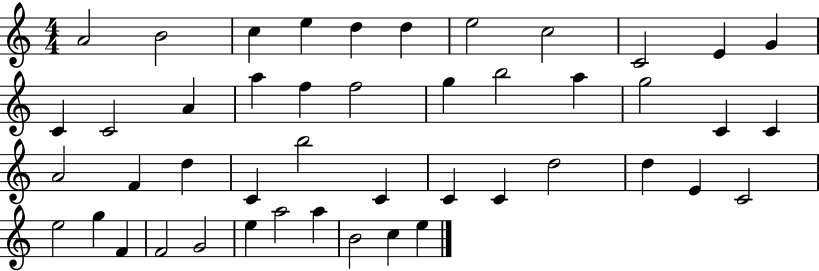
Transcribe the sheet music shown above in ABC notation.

X:1
T:
M:4/4
L:1/8
K:C
A4 B4 | c2 e2 d2 d2 | e4 c4 | C4 E2 G2 |
C2 C4 A2 | a2 f2 f4 | g2 b4 a2 | g4 C2 C2 |
A4 F2 d2 | C2 b4 C2 | C2 C2 d4 | d2 E2 C4 |
e4 g2 F2 | F4 G4 | e2 a4 a2 | B4 c2 e2 |]